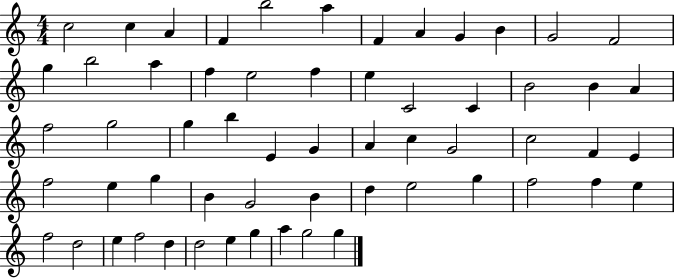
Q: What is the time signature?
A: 4/4